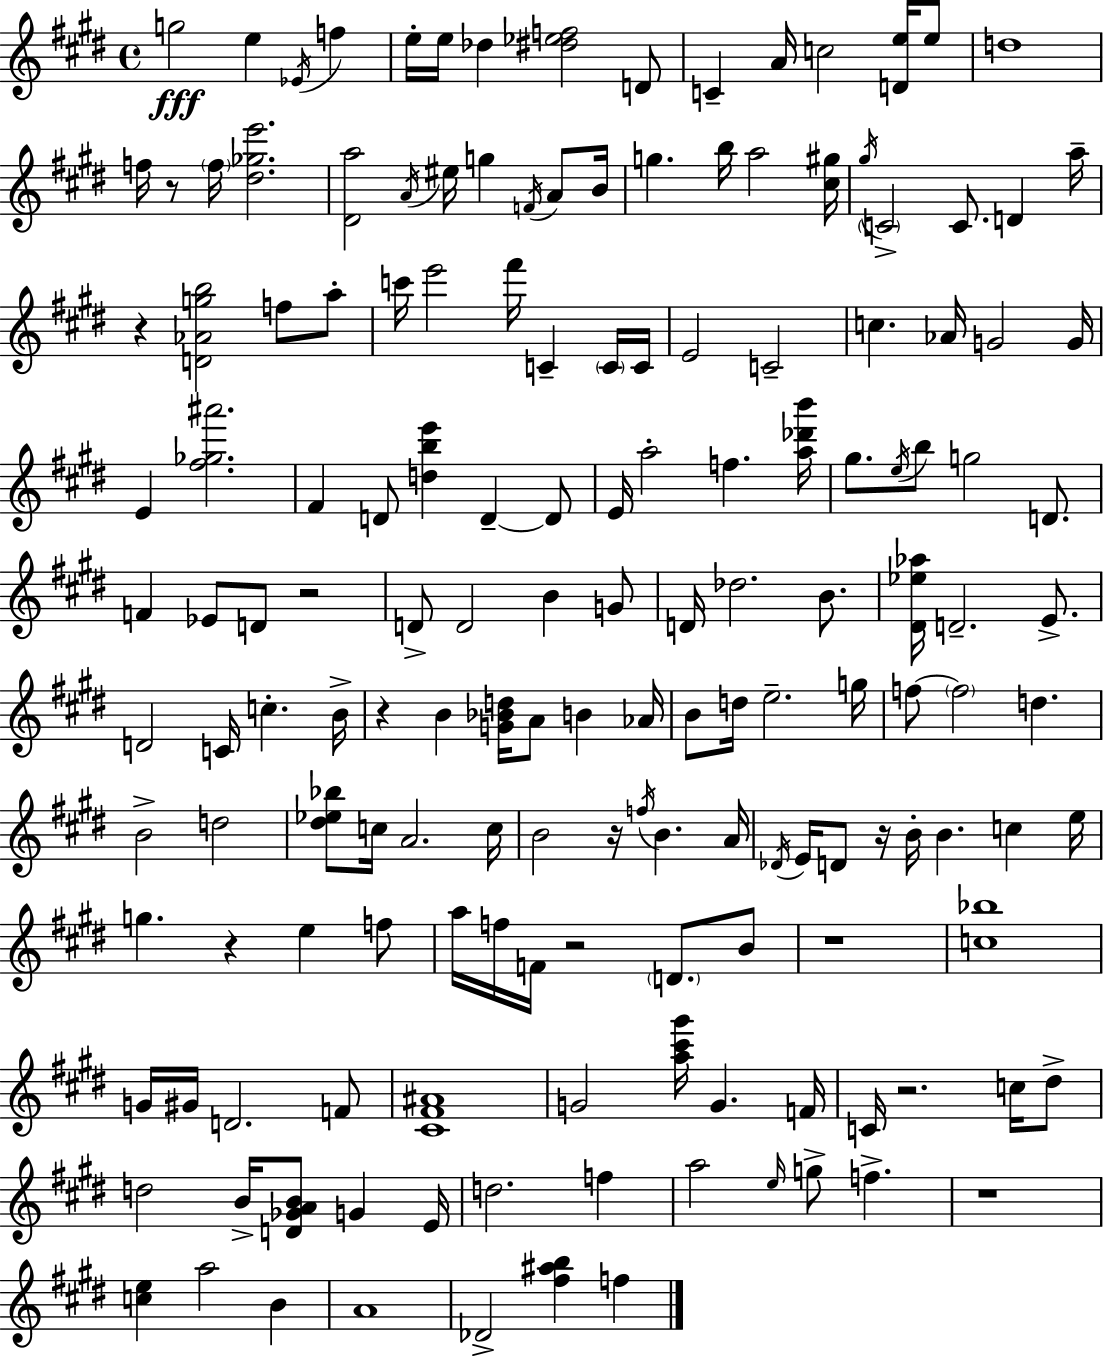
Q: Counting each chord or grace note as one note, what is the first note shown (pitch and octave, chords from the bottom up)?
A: G5